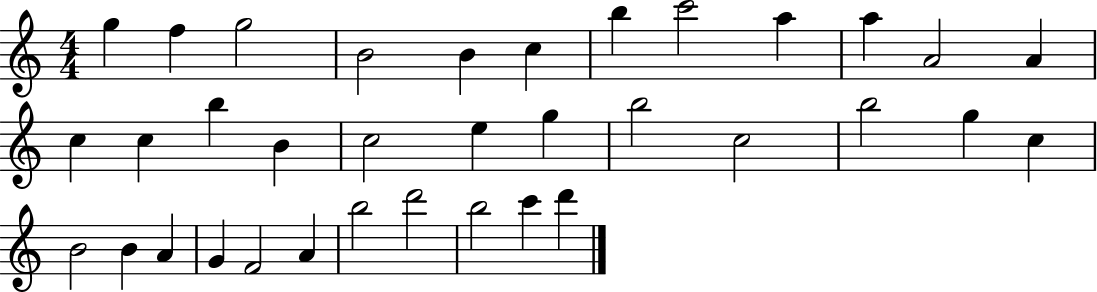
{
  \clef treble
  \numericTimeSignature
  \time 4/4
  \key c \major
  g''4 f''4 g''2 | b'2 b'4 c''4 | b''4 c'''2 a''4 | a''4 a'2 a'4 | \break c''4 c''4 b''4 b'4 | c''2 e''4 g''4 | b''2 c''2 | b''2 g''4 c''4 | \break b'2 b'4 a'4 | g'4 f'2 a'4 | b''2 d'''2 | b''2 c'''4 d'''4 | \break \bar "|."
}